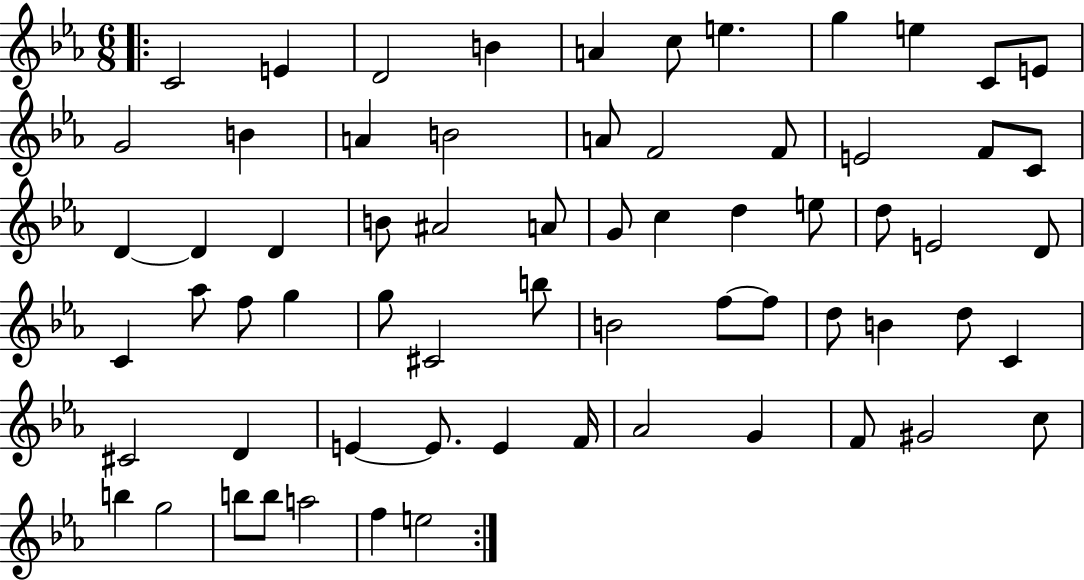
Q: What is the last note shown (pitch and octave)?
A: E5